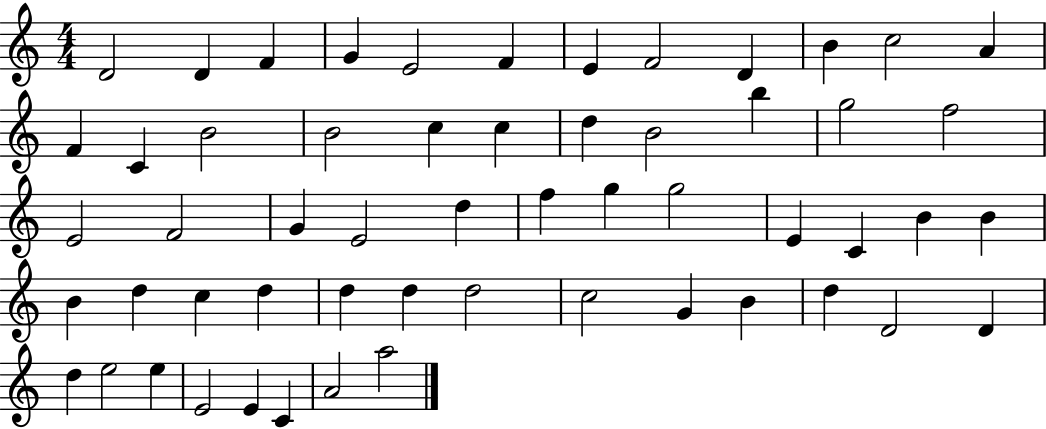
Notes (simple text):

D4/h D4/q F4/q G4/q E4/h F4/q E4/q F4/h D4/q B4/q C5/h A4/q F4/q C4/q B4/h B4/h C5/q C5/q D5/q B4/h B5/q G5/h F5/h E4/h F4/h G4/q E4/h D5/q F5/q G5/q G5/h E4/q C4/q B4/q B4/q B4/q D5/q C5/q D5/q D5/q D5/q D5/h C5/h G4/q B4/q D5/q D4/h D4/q D5/q E5/h E5/q E4/h E4/q C4/q A4/h A5/h